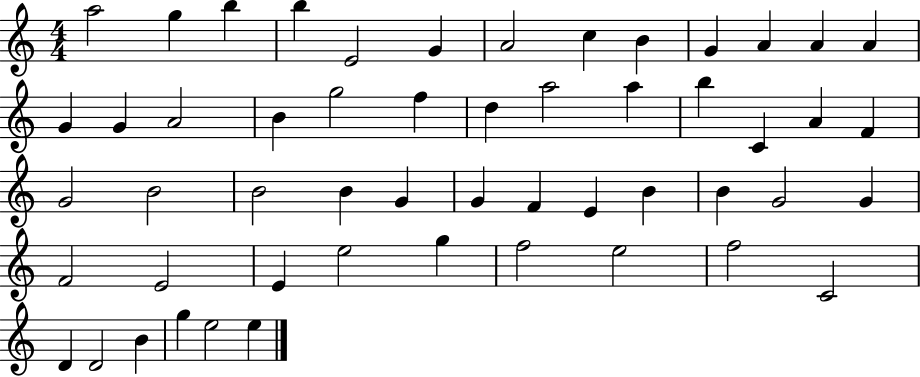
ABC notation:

X:1
T:
M:4/4
L:1/8
K:C
a4 g2 b2 | b2 E4 G2 | A4 c2 B2 | G2 A2 A2 A2 |
G2 G2 A4 | B2 g4 f2 | d2 a4 a2 | b2 C2 A2 F2 |
G4 B4 | B4 B2 G2 | G2 F2 E2 B2 | B2 G4 G2 |
F4 E4 | E2 e4 g2 | f4 e4 | f4 C4 |
D2 D4 B2 | g2 e4 e2 |]